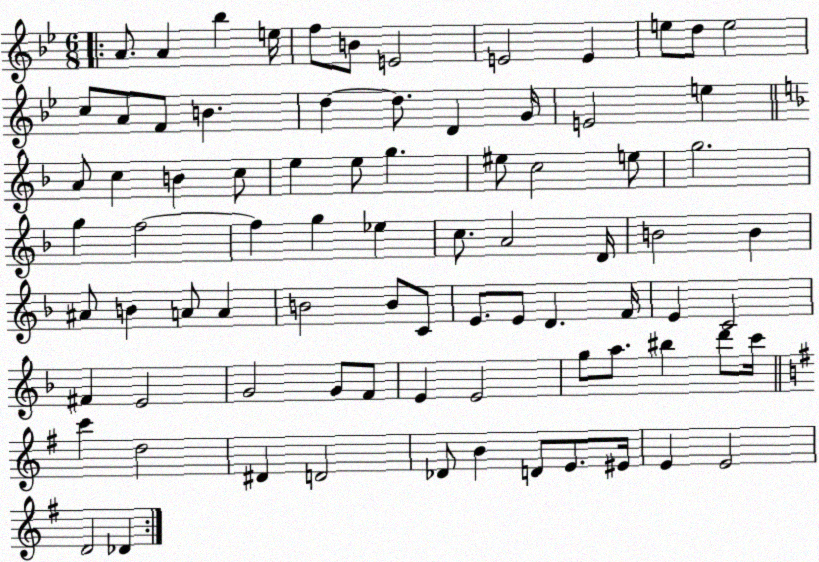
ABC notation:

X:1
T:
M:6/8
L:1/8
K:Bb
|: A3/2 A2 b2 =e/2 | f =B =E4 | =E4 =E2 | =e d =e4 |
c A F =B3 | d2- d3/2 D2 G/2 | =E4 =e2 ||
K:F
A c2 =B2 c | e2 e g3 | ^e c4 =e | g6 |
g2 f4- | f2 g2 _e2 | c3/2 A4 D/2 | =B4 =B2 |
^A =B2 =A =A2 | =B4 =B C | E3/2 E D3 F/2 | E2 C4 |
^F2 E4 | G4 G F | E2 E4 | g a3/2 ^b2 d' c'/2 ||
K:G
c'2 d4 | ^D2 =D4 | _D B2 =D E3/2 ^E/2 | E2 E4 |
D4 _D2 :|